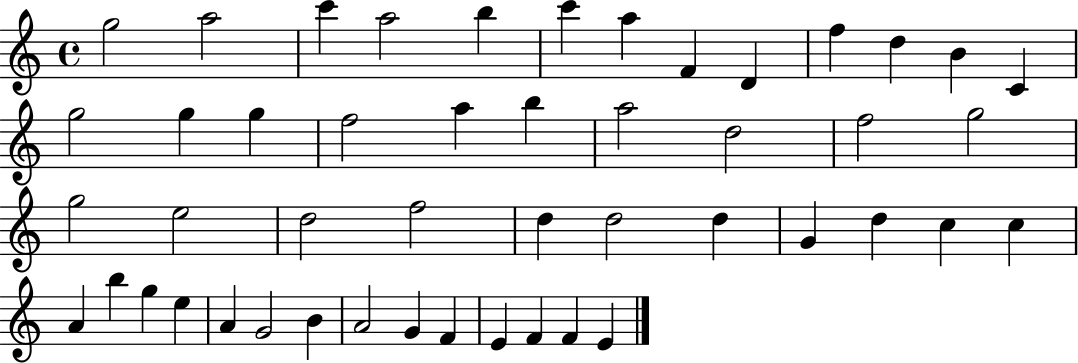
G5/h A5/h C6/q A5/h B5/q C6/q A5/q F4/q D4/q F5/q D5/q B4/q C4/q G5/h G5/q G5/q F5/h A5/q B5/q A5/h D5/h F5/h G5/h G5/h E5/h D5/h F5/h D5/q D5/h D5/q G4/q D5/q C5/q C5/q A4/q B5/q G5/q E5/q A4/q G4/h B4/q A4/h G4/q F4/q E4/q F4/q F4/q E4/q